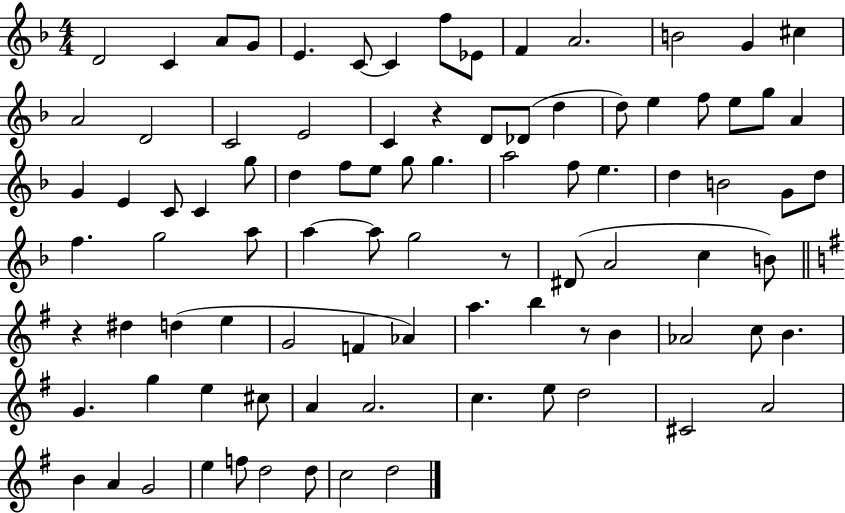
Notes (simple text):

D4/h C4/q A4/e G4/e E4/q. C4/e C4/q F5/e Eb4/e F4/q A4/h. B4/h G4/q C#5/q A4/h D4/h C4/h E4/h C4/q R/q D4/e Db4/e D5/q D5/e E5/q F5/e E5/e G5/e A4/q G4/q E4/q C4/e C4/q G5/e D5/q F5/e E5/e G5/e G5/q. A5/h F5/e E5/q. D5/q B4/h G4/e D5/e F5/q. G5/h A5/e A5/q A5/e G5/h R/e D#4/e A4/h C5/q B4/e R/q D#5/q D5/q E5/q G4/h F4/q Ab4/q A5/q. B5/q R/e B4/q Ab4/h C5/e B4/q. G4/q. G5/q E5/q C#5/e A4/q A4/h. C5/q. E5/e D5/h C#4/h A4/h B4/q A4/q G4/h E5/q F5/e D5/h D5/e C5/h D5/h